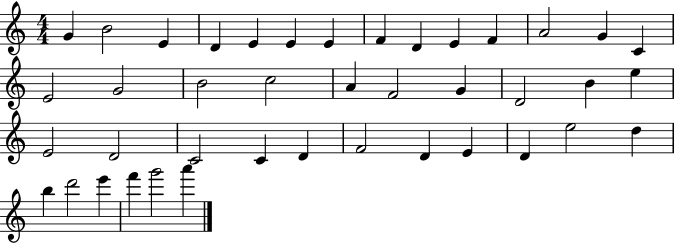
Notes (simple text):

G4/q B4/h E4/q D4/q E4/q E4/q E4/q F4/q D4/q E4/q F4/q A4/h G4/q C4/q E4/h G4/h B4/h C5/h A4/q F4/h G4/q D4/h B4/q E5/q E4/h D4/h C4/h C4/q D4/q F4/h D4/q E4/q D4/q E5/h D5/q B5/q D6/h E6/q F6/q G6/h A6/q